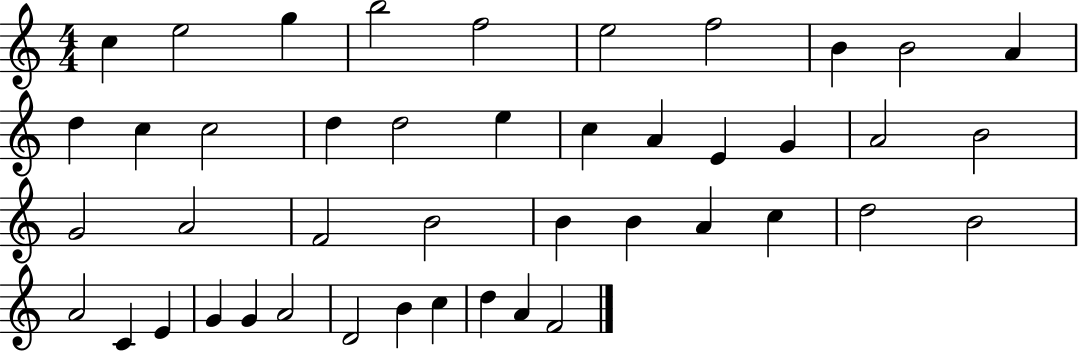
C5/q E5/h G5/q B5/h F5/h E5/h F5/h B4/q B4/h A4/q D5/q C5/q C5/h D5/q D5/h E5/q C5/q A4/q E4/q G4/q A4/h B4/h G4/h A4/h F4/h B4/h B4/q B4/q A4/q C5/q D5/h B4/h A4/h C4/q E4/q G4/q G4/q A4/h D4/h B4/q C5/q D5/q A4/q F4/h